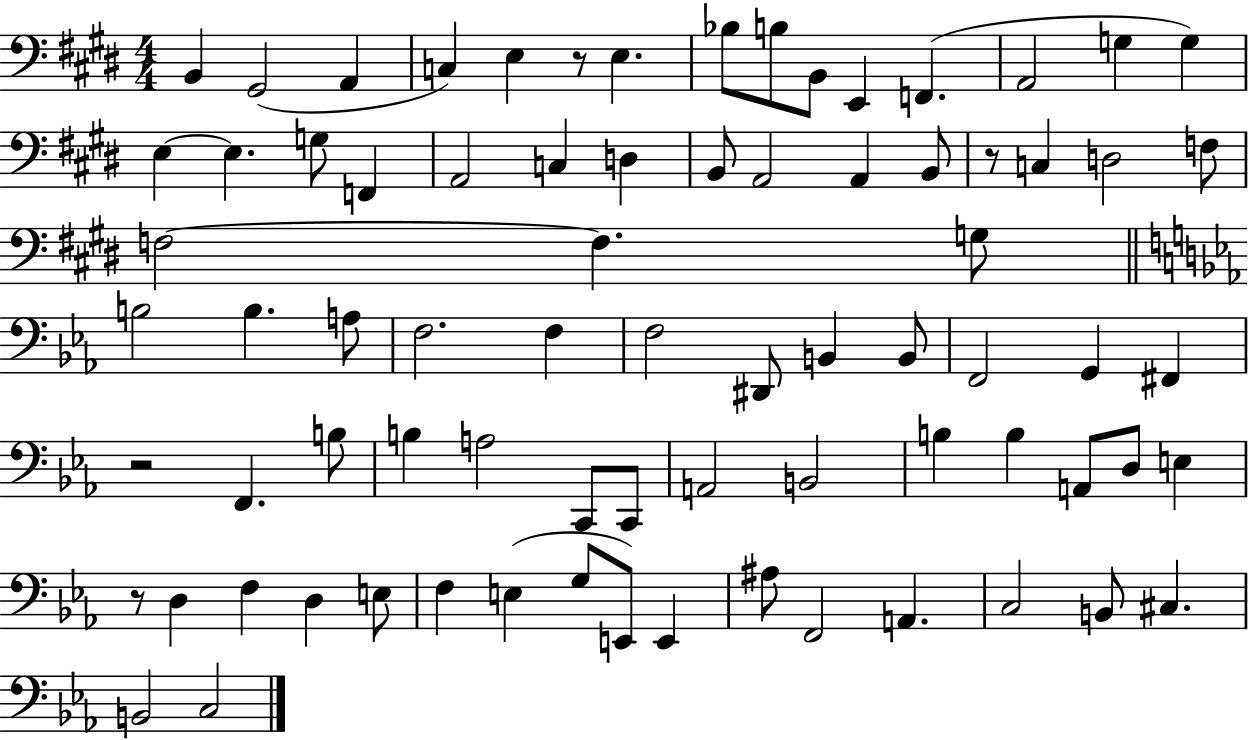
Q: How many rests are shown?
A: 4